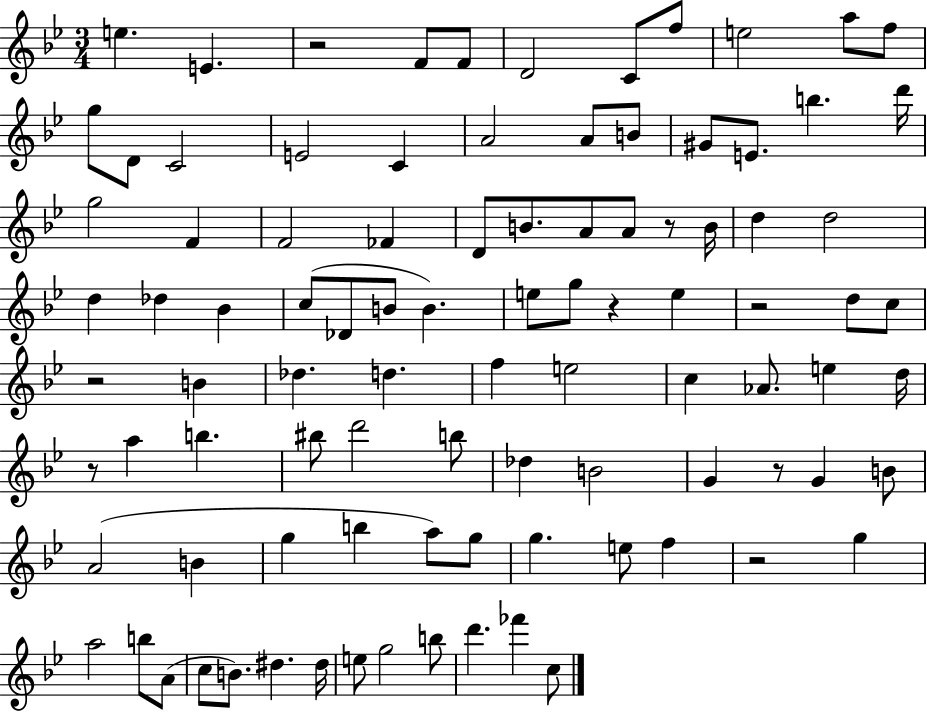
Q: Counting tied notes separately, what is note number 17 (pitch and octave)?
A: A4